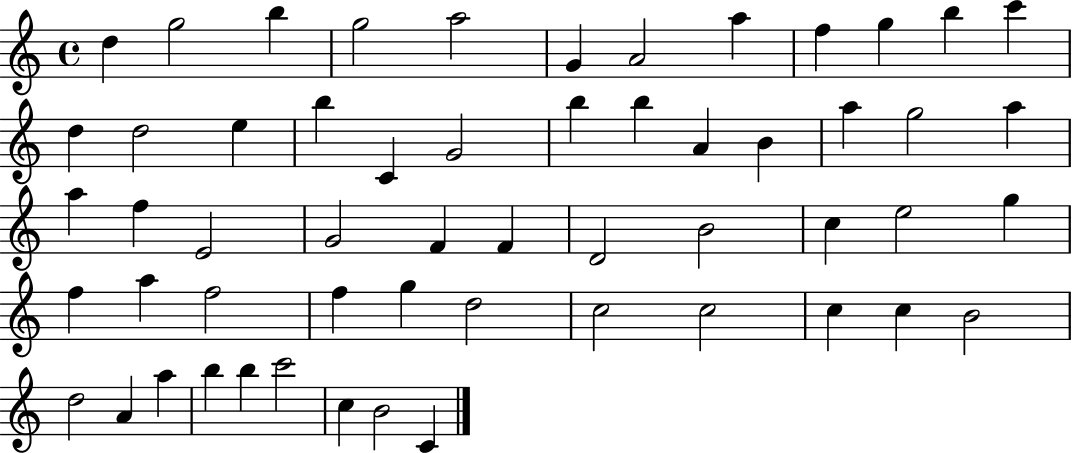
D5/q G5/h B5/q G5/h A5/h G4/q A4/h A5/q F5/q G5/q B5/q C6/q D5/q D5/h E5/q B5/q C4/q G4/h B5/q B5/q A4/q B4/q A5/q G5/h A5/q A5/q F5/q E4/h G4/h F4/q F4/q D4/h B4/h C5/q E5/h G5/q F5/q A5/q F5/h F5/q G5/q D5/h C5/h C5/h C5/q C5/q B4/h D5/h A4/q A5/q B5/q B5/q C6/h C5/q B4/h C4/q